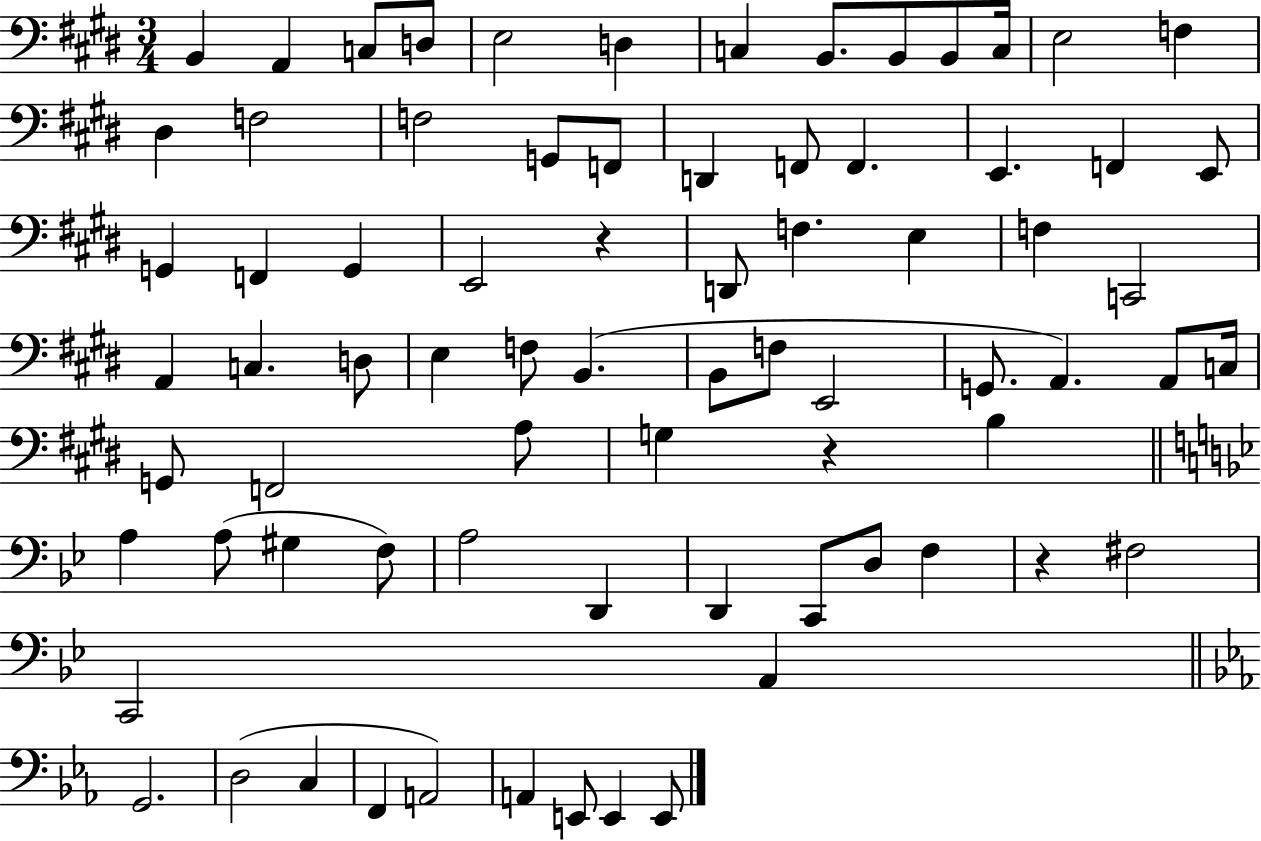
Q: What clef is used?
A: bass